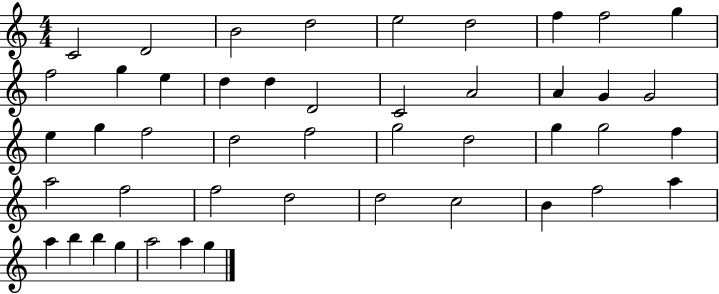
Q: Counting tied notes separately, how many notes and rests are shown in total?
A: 46